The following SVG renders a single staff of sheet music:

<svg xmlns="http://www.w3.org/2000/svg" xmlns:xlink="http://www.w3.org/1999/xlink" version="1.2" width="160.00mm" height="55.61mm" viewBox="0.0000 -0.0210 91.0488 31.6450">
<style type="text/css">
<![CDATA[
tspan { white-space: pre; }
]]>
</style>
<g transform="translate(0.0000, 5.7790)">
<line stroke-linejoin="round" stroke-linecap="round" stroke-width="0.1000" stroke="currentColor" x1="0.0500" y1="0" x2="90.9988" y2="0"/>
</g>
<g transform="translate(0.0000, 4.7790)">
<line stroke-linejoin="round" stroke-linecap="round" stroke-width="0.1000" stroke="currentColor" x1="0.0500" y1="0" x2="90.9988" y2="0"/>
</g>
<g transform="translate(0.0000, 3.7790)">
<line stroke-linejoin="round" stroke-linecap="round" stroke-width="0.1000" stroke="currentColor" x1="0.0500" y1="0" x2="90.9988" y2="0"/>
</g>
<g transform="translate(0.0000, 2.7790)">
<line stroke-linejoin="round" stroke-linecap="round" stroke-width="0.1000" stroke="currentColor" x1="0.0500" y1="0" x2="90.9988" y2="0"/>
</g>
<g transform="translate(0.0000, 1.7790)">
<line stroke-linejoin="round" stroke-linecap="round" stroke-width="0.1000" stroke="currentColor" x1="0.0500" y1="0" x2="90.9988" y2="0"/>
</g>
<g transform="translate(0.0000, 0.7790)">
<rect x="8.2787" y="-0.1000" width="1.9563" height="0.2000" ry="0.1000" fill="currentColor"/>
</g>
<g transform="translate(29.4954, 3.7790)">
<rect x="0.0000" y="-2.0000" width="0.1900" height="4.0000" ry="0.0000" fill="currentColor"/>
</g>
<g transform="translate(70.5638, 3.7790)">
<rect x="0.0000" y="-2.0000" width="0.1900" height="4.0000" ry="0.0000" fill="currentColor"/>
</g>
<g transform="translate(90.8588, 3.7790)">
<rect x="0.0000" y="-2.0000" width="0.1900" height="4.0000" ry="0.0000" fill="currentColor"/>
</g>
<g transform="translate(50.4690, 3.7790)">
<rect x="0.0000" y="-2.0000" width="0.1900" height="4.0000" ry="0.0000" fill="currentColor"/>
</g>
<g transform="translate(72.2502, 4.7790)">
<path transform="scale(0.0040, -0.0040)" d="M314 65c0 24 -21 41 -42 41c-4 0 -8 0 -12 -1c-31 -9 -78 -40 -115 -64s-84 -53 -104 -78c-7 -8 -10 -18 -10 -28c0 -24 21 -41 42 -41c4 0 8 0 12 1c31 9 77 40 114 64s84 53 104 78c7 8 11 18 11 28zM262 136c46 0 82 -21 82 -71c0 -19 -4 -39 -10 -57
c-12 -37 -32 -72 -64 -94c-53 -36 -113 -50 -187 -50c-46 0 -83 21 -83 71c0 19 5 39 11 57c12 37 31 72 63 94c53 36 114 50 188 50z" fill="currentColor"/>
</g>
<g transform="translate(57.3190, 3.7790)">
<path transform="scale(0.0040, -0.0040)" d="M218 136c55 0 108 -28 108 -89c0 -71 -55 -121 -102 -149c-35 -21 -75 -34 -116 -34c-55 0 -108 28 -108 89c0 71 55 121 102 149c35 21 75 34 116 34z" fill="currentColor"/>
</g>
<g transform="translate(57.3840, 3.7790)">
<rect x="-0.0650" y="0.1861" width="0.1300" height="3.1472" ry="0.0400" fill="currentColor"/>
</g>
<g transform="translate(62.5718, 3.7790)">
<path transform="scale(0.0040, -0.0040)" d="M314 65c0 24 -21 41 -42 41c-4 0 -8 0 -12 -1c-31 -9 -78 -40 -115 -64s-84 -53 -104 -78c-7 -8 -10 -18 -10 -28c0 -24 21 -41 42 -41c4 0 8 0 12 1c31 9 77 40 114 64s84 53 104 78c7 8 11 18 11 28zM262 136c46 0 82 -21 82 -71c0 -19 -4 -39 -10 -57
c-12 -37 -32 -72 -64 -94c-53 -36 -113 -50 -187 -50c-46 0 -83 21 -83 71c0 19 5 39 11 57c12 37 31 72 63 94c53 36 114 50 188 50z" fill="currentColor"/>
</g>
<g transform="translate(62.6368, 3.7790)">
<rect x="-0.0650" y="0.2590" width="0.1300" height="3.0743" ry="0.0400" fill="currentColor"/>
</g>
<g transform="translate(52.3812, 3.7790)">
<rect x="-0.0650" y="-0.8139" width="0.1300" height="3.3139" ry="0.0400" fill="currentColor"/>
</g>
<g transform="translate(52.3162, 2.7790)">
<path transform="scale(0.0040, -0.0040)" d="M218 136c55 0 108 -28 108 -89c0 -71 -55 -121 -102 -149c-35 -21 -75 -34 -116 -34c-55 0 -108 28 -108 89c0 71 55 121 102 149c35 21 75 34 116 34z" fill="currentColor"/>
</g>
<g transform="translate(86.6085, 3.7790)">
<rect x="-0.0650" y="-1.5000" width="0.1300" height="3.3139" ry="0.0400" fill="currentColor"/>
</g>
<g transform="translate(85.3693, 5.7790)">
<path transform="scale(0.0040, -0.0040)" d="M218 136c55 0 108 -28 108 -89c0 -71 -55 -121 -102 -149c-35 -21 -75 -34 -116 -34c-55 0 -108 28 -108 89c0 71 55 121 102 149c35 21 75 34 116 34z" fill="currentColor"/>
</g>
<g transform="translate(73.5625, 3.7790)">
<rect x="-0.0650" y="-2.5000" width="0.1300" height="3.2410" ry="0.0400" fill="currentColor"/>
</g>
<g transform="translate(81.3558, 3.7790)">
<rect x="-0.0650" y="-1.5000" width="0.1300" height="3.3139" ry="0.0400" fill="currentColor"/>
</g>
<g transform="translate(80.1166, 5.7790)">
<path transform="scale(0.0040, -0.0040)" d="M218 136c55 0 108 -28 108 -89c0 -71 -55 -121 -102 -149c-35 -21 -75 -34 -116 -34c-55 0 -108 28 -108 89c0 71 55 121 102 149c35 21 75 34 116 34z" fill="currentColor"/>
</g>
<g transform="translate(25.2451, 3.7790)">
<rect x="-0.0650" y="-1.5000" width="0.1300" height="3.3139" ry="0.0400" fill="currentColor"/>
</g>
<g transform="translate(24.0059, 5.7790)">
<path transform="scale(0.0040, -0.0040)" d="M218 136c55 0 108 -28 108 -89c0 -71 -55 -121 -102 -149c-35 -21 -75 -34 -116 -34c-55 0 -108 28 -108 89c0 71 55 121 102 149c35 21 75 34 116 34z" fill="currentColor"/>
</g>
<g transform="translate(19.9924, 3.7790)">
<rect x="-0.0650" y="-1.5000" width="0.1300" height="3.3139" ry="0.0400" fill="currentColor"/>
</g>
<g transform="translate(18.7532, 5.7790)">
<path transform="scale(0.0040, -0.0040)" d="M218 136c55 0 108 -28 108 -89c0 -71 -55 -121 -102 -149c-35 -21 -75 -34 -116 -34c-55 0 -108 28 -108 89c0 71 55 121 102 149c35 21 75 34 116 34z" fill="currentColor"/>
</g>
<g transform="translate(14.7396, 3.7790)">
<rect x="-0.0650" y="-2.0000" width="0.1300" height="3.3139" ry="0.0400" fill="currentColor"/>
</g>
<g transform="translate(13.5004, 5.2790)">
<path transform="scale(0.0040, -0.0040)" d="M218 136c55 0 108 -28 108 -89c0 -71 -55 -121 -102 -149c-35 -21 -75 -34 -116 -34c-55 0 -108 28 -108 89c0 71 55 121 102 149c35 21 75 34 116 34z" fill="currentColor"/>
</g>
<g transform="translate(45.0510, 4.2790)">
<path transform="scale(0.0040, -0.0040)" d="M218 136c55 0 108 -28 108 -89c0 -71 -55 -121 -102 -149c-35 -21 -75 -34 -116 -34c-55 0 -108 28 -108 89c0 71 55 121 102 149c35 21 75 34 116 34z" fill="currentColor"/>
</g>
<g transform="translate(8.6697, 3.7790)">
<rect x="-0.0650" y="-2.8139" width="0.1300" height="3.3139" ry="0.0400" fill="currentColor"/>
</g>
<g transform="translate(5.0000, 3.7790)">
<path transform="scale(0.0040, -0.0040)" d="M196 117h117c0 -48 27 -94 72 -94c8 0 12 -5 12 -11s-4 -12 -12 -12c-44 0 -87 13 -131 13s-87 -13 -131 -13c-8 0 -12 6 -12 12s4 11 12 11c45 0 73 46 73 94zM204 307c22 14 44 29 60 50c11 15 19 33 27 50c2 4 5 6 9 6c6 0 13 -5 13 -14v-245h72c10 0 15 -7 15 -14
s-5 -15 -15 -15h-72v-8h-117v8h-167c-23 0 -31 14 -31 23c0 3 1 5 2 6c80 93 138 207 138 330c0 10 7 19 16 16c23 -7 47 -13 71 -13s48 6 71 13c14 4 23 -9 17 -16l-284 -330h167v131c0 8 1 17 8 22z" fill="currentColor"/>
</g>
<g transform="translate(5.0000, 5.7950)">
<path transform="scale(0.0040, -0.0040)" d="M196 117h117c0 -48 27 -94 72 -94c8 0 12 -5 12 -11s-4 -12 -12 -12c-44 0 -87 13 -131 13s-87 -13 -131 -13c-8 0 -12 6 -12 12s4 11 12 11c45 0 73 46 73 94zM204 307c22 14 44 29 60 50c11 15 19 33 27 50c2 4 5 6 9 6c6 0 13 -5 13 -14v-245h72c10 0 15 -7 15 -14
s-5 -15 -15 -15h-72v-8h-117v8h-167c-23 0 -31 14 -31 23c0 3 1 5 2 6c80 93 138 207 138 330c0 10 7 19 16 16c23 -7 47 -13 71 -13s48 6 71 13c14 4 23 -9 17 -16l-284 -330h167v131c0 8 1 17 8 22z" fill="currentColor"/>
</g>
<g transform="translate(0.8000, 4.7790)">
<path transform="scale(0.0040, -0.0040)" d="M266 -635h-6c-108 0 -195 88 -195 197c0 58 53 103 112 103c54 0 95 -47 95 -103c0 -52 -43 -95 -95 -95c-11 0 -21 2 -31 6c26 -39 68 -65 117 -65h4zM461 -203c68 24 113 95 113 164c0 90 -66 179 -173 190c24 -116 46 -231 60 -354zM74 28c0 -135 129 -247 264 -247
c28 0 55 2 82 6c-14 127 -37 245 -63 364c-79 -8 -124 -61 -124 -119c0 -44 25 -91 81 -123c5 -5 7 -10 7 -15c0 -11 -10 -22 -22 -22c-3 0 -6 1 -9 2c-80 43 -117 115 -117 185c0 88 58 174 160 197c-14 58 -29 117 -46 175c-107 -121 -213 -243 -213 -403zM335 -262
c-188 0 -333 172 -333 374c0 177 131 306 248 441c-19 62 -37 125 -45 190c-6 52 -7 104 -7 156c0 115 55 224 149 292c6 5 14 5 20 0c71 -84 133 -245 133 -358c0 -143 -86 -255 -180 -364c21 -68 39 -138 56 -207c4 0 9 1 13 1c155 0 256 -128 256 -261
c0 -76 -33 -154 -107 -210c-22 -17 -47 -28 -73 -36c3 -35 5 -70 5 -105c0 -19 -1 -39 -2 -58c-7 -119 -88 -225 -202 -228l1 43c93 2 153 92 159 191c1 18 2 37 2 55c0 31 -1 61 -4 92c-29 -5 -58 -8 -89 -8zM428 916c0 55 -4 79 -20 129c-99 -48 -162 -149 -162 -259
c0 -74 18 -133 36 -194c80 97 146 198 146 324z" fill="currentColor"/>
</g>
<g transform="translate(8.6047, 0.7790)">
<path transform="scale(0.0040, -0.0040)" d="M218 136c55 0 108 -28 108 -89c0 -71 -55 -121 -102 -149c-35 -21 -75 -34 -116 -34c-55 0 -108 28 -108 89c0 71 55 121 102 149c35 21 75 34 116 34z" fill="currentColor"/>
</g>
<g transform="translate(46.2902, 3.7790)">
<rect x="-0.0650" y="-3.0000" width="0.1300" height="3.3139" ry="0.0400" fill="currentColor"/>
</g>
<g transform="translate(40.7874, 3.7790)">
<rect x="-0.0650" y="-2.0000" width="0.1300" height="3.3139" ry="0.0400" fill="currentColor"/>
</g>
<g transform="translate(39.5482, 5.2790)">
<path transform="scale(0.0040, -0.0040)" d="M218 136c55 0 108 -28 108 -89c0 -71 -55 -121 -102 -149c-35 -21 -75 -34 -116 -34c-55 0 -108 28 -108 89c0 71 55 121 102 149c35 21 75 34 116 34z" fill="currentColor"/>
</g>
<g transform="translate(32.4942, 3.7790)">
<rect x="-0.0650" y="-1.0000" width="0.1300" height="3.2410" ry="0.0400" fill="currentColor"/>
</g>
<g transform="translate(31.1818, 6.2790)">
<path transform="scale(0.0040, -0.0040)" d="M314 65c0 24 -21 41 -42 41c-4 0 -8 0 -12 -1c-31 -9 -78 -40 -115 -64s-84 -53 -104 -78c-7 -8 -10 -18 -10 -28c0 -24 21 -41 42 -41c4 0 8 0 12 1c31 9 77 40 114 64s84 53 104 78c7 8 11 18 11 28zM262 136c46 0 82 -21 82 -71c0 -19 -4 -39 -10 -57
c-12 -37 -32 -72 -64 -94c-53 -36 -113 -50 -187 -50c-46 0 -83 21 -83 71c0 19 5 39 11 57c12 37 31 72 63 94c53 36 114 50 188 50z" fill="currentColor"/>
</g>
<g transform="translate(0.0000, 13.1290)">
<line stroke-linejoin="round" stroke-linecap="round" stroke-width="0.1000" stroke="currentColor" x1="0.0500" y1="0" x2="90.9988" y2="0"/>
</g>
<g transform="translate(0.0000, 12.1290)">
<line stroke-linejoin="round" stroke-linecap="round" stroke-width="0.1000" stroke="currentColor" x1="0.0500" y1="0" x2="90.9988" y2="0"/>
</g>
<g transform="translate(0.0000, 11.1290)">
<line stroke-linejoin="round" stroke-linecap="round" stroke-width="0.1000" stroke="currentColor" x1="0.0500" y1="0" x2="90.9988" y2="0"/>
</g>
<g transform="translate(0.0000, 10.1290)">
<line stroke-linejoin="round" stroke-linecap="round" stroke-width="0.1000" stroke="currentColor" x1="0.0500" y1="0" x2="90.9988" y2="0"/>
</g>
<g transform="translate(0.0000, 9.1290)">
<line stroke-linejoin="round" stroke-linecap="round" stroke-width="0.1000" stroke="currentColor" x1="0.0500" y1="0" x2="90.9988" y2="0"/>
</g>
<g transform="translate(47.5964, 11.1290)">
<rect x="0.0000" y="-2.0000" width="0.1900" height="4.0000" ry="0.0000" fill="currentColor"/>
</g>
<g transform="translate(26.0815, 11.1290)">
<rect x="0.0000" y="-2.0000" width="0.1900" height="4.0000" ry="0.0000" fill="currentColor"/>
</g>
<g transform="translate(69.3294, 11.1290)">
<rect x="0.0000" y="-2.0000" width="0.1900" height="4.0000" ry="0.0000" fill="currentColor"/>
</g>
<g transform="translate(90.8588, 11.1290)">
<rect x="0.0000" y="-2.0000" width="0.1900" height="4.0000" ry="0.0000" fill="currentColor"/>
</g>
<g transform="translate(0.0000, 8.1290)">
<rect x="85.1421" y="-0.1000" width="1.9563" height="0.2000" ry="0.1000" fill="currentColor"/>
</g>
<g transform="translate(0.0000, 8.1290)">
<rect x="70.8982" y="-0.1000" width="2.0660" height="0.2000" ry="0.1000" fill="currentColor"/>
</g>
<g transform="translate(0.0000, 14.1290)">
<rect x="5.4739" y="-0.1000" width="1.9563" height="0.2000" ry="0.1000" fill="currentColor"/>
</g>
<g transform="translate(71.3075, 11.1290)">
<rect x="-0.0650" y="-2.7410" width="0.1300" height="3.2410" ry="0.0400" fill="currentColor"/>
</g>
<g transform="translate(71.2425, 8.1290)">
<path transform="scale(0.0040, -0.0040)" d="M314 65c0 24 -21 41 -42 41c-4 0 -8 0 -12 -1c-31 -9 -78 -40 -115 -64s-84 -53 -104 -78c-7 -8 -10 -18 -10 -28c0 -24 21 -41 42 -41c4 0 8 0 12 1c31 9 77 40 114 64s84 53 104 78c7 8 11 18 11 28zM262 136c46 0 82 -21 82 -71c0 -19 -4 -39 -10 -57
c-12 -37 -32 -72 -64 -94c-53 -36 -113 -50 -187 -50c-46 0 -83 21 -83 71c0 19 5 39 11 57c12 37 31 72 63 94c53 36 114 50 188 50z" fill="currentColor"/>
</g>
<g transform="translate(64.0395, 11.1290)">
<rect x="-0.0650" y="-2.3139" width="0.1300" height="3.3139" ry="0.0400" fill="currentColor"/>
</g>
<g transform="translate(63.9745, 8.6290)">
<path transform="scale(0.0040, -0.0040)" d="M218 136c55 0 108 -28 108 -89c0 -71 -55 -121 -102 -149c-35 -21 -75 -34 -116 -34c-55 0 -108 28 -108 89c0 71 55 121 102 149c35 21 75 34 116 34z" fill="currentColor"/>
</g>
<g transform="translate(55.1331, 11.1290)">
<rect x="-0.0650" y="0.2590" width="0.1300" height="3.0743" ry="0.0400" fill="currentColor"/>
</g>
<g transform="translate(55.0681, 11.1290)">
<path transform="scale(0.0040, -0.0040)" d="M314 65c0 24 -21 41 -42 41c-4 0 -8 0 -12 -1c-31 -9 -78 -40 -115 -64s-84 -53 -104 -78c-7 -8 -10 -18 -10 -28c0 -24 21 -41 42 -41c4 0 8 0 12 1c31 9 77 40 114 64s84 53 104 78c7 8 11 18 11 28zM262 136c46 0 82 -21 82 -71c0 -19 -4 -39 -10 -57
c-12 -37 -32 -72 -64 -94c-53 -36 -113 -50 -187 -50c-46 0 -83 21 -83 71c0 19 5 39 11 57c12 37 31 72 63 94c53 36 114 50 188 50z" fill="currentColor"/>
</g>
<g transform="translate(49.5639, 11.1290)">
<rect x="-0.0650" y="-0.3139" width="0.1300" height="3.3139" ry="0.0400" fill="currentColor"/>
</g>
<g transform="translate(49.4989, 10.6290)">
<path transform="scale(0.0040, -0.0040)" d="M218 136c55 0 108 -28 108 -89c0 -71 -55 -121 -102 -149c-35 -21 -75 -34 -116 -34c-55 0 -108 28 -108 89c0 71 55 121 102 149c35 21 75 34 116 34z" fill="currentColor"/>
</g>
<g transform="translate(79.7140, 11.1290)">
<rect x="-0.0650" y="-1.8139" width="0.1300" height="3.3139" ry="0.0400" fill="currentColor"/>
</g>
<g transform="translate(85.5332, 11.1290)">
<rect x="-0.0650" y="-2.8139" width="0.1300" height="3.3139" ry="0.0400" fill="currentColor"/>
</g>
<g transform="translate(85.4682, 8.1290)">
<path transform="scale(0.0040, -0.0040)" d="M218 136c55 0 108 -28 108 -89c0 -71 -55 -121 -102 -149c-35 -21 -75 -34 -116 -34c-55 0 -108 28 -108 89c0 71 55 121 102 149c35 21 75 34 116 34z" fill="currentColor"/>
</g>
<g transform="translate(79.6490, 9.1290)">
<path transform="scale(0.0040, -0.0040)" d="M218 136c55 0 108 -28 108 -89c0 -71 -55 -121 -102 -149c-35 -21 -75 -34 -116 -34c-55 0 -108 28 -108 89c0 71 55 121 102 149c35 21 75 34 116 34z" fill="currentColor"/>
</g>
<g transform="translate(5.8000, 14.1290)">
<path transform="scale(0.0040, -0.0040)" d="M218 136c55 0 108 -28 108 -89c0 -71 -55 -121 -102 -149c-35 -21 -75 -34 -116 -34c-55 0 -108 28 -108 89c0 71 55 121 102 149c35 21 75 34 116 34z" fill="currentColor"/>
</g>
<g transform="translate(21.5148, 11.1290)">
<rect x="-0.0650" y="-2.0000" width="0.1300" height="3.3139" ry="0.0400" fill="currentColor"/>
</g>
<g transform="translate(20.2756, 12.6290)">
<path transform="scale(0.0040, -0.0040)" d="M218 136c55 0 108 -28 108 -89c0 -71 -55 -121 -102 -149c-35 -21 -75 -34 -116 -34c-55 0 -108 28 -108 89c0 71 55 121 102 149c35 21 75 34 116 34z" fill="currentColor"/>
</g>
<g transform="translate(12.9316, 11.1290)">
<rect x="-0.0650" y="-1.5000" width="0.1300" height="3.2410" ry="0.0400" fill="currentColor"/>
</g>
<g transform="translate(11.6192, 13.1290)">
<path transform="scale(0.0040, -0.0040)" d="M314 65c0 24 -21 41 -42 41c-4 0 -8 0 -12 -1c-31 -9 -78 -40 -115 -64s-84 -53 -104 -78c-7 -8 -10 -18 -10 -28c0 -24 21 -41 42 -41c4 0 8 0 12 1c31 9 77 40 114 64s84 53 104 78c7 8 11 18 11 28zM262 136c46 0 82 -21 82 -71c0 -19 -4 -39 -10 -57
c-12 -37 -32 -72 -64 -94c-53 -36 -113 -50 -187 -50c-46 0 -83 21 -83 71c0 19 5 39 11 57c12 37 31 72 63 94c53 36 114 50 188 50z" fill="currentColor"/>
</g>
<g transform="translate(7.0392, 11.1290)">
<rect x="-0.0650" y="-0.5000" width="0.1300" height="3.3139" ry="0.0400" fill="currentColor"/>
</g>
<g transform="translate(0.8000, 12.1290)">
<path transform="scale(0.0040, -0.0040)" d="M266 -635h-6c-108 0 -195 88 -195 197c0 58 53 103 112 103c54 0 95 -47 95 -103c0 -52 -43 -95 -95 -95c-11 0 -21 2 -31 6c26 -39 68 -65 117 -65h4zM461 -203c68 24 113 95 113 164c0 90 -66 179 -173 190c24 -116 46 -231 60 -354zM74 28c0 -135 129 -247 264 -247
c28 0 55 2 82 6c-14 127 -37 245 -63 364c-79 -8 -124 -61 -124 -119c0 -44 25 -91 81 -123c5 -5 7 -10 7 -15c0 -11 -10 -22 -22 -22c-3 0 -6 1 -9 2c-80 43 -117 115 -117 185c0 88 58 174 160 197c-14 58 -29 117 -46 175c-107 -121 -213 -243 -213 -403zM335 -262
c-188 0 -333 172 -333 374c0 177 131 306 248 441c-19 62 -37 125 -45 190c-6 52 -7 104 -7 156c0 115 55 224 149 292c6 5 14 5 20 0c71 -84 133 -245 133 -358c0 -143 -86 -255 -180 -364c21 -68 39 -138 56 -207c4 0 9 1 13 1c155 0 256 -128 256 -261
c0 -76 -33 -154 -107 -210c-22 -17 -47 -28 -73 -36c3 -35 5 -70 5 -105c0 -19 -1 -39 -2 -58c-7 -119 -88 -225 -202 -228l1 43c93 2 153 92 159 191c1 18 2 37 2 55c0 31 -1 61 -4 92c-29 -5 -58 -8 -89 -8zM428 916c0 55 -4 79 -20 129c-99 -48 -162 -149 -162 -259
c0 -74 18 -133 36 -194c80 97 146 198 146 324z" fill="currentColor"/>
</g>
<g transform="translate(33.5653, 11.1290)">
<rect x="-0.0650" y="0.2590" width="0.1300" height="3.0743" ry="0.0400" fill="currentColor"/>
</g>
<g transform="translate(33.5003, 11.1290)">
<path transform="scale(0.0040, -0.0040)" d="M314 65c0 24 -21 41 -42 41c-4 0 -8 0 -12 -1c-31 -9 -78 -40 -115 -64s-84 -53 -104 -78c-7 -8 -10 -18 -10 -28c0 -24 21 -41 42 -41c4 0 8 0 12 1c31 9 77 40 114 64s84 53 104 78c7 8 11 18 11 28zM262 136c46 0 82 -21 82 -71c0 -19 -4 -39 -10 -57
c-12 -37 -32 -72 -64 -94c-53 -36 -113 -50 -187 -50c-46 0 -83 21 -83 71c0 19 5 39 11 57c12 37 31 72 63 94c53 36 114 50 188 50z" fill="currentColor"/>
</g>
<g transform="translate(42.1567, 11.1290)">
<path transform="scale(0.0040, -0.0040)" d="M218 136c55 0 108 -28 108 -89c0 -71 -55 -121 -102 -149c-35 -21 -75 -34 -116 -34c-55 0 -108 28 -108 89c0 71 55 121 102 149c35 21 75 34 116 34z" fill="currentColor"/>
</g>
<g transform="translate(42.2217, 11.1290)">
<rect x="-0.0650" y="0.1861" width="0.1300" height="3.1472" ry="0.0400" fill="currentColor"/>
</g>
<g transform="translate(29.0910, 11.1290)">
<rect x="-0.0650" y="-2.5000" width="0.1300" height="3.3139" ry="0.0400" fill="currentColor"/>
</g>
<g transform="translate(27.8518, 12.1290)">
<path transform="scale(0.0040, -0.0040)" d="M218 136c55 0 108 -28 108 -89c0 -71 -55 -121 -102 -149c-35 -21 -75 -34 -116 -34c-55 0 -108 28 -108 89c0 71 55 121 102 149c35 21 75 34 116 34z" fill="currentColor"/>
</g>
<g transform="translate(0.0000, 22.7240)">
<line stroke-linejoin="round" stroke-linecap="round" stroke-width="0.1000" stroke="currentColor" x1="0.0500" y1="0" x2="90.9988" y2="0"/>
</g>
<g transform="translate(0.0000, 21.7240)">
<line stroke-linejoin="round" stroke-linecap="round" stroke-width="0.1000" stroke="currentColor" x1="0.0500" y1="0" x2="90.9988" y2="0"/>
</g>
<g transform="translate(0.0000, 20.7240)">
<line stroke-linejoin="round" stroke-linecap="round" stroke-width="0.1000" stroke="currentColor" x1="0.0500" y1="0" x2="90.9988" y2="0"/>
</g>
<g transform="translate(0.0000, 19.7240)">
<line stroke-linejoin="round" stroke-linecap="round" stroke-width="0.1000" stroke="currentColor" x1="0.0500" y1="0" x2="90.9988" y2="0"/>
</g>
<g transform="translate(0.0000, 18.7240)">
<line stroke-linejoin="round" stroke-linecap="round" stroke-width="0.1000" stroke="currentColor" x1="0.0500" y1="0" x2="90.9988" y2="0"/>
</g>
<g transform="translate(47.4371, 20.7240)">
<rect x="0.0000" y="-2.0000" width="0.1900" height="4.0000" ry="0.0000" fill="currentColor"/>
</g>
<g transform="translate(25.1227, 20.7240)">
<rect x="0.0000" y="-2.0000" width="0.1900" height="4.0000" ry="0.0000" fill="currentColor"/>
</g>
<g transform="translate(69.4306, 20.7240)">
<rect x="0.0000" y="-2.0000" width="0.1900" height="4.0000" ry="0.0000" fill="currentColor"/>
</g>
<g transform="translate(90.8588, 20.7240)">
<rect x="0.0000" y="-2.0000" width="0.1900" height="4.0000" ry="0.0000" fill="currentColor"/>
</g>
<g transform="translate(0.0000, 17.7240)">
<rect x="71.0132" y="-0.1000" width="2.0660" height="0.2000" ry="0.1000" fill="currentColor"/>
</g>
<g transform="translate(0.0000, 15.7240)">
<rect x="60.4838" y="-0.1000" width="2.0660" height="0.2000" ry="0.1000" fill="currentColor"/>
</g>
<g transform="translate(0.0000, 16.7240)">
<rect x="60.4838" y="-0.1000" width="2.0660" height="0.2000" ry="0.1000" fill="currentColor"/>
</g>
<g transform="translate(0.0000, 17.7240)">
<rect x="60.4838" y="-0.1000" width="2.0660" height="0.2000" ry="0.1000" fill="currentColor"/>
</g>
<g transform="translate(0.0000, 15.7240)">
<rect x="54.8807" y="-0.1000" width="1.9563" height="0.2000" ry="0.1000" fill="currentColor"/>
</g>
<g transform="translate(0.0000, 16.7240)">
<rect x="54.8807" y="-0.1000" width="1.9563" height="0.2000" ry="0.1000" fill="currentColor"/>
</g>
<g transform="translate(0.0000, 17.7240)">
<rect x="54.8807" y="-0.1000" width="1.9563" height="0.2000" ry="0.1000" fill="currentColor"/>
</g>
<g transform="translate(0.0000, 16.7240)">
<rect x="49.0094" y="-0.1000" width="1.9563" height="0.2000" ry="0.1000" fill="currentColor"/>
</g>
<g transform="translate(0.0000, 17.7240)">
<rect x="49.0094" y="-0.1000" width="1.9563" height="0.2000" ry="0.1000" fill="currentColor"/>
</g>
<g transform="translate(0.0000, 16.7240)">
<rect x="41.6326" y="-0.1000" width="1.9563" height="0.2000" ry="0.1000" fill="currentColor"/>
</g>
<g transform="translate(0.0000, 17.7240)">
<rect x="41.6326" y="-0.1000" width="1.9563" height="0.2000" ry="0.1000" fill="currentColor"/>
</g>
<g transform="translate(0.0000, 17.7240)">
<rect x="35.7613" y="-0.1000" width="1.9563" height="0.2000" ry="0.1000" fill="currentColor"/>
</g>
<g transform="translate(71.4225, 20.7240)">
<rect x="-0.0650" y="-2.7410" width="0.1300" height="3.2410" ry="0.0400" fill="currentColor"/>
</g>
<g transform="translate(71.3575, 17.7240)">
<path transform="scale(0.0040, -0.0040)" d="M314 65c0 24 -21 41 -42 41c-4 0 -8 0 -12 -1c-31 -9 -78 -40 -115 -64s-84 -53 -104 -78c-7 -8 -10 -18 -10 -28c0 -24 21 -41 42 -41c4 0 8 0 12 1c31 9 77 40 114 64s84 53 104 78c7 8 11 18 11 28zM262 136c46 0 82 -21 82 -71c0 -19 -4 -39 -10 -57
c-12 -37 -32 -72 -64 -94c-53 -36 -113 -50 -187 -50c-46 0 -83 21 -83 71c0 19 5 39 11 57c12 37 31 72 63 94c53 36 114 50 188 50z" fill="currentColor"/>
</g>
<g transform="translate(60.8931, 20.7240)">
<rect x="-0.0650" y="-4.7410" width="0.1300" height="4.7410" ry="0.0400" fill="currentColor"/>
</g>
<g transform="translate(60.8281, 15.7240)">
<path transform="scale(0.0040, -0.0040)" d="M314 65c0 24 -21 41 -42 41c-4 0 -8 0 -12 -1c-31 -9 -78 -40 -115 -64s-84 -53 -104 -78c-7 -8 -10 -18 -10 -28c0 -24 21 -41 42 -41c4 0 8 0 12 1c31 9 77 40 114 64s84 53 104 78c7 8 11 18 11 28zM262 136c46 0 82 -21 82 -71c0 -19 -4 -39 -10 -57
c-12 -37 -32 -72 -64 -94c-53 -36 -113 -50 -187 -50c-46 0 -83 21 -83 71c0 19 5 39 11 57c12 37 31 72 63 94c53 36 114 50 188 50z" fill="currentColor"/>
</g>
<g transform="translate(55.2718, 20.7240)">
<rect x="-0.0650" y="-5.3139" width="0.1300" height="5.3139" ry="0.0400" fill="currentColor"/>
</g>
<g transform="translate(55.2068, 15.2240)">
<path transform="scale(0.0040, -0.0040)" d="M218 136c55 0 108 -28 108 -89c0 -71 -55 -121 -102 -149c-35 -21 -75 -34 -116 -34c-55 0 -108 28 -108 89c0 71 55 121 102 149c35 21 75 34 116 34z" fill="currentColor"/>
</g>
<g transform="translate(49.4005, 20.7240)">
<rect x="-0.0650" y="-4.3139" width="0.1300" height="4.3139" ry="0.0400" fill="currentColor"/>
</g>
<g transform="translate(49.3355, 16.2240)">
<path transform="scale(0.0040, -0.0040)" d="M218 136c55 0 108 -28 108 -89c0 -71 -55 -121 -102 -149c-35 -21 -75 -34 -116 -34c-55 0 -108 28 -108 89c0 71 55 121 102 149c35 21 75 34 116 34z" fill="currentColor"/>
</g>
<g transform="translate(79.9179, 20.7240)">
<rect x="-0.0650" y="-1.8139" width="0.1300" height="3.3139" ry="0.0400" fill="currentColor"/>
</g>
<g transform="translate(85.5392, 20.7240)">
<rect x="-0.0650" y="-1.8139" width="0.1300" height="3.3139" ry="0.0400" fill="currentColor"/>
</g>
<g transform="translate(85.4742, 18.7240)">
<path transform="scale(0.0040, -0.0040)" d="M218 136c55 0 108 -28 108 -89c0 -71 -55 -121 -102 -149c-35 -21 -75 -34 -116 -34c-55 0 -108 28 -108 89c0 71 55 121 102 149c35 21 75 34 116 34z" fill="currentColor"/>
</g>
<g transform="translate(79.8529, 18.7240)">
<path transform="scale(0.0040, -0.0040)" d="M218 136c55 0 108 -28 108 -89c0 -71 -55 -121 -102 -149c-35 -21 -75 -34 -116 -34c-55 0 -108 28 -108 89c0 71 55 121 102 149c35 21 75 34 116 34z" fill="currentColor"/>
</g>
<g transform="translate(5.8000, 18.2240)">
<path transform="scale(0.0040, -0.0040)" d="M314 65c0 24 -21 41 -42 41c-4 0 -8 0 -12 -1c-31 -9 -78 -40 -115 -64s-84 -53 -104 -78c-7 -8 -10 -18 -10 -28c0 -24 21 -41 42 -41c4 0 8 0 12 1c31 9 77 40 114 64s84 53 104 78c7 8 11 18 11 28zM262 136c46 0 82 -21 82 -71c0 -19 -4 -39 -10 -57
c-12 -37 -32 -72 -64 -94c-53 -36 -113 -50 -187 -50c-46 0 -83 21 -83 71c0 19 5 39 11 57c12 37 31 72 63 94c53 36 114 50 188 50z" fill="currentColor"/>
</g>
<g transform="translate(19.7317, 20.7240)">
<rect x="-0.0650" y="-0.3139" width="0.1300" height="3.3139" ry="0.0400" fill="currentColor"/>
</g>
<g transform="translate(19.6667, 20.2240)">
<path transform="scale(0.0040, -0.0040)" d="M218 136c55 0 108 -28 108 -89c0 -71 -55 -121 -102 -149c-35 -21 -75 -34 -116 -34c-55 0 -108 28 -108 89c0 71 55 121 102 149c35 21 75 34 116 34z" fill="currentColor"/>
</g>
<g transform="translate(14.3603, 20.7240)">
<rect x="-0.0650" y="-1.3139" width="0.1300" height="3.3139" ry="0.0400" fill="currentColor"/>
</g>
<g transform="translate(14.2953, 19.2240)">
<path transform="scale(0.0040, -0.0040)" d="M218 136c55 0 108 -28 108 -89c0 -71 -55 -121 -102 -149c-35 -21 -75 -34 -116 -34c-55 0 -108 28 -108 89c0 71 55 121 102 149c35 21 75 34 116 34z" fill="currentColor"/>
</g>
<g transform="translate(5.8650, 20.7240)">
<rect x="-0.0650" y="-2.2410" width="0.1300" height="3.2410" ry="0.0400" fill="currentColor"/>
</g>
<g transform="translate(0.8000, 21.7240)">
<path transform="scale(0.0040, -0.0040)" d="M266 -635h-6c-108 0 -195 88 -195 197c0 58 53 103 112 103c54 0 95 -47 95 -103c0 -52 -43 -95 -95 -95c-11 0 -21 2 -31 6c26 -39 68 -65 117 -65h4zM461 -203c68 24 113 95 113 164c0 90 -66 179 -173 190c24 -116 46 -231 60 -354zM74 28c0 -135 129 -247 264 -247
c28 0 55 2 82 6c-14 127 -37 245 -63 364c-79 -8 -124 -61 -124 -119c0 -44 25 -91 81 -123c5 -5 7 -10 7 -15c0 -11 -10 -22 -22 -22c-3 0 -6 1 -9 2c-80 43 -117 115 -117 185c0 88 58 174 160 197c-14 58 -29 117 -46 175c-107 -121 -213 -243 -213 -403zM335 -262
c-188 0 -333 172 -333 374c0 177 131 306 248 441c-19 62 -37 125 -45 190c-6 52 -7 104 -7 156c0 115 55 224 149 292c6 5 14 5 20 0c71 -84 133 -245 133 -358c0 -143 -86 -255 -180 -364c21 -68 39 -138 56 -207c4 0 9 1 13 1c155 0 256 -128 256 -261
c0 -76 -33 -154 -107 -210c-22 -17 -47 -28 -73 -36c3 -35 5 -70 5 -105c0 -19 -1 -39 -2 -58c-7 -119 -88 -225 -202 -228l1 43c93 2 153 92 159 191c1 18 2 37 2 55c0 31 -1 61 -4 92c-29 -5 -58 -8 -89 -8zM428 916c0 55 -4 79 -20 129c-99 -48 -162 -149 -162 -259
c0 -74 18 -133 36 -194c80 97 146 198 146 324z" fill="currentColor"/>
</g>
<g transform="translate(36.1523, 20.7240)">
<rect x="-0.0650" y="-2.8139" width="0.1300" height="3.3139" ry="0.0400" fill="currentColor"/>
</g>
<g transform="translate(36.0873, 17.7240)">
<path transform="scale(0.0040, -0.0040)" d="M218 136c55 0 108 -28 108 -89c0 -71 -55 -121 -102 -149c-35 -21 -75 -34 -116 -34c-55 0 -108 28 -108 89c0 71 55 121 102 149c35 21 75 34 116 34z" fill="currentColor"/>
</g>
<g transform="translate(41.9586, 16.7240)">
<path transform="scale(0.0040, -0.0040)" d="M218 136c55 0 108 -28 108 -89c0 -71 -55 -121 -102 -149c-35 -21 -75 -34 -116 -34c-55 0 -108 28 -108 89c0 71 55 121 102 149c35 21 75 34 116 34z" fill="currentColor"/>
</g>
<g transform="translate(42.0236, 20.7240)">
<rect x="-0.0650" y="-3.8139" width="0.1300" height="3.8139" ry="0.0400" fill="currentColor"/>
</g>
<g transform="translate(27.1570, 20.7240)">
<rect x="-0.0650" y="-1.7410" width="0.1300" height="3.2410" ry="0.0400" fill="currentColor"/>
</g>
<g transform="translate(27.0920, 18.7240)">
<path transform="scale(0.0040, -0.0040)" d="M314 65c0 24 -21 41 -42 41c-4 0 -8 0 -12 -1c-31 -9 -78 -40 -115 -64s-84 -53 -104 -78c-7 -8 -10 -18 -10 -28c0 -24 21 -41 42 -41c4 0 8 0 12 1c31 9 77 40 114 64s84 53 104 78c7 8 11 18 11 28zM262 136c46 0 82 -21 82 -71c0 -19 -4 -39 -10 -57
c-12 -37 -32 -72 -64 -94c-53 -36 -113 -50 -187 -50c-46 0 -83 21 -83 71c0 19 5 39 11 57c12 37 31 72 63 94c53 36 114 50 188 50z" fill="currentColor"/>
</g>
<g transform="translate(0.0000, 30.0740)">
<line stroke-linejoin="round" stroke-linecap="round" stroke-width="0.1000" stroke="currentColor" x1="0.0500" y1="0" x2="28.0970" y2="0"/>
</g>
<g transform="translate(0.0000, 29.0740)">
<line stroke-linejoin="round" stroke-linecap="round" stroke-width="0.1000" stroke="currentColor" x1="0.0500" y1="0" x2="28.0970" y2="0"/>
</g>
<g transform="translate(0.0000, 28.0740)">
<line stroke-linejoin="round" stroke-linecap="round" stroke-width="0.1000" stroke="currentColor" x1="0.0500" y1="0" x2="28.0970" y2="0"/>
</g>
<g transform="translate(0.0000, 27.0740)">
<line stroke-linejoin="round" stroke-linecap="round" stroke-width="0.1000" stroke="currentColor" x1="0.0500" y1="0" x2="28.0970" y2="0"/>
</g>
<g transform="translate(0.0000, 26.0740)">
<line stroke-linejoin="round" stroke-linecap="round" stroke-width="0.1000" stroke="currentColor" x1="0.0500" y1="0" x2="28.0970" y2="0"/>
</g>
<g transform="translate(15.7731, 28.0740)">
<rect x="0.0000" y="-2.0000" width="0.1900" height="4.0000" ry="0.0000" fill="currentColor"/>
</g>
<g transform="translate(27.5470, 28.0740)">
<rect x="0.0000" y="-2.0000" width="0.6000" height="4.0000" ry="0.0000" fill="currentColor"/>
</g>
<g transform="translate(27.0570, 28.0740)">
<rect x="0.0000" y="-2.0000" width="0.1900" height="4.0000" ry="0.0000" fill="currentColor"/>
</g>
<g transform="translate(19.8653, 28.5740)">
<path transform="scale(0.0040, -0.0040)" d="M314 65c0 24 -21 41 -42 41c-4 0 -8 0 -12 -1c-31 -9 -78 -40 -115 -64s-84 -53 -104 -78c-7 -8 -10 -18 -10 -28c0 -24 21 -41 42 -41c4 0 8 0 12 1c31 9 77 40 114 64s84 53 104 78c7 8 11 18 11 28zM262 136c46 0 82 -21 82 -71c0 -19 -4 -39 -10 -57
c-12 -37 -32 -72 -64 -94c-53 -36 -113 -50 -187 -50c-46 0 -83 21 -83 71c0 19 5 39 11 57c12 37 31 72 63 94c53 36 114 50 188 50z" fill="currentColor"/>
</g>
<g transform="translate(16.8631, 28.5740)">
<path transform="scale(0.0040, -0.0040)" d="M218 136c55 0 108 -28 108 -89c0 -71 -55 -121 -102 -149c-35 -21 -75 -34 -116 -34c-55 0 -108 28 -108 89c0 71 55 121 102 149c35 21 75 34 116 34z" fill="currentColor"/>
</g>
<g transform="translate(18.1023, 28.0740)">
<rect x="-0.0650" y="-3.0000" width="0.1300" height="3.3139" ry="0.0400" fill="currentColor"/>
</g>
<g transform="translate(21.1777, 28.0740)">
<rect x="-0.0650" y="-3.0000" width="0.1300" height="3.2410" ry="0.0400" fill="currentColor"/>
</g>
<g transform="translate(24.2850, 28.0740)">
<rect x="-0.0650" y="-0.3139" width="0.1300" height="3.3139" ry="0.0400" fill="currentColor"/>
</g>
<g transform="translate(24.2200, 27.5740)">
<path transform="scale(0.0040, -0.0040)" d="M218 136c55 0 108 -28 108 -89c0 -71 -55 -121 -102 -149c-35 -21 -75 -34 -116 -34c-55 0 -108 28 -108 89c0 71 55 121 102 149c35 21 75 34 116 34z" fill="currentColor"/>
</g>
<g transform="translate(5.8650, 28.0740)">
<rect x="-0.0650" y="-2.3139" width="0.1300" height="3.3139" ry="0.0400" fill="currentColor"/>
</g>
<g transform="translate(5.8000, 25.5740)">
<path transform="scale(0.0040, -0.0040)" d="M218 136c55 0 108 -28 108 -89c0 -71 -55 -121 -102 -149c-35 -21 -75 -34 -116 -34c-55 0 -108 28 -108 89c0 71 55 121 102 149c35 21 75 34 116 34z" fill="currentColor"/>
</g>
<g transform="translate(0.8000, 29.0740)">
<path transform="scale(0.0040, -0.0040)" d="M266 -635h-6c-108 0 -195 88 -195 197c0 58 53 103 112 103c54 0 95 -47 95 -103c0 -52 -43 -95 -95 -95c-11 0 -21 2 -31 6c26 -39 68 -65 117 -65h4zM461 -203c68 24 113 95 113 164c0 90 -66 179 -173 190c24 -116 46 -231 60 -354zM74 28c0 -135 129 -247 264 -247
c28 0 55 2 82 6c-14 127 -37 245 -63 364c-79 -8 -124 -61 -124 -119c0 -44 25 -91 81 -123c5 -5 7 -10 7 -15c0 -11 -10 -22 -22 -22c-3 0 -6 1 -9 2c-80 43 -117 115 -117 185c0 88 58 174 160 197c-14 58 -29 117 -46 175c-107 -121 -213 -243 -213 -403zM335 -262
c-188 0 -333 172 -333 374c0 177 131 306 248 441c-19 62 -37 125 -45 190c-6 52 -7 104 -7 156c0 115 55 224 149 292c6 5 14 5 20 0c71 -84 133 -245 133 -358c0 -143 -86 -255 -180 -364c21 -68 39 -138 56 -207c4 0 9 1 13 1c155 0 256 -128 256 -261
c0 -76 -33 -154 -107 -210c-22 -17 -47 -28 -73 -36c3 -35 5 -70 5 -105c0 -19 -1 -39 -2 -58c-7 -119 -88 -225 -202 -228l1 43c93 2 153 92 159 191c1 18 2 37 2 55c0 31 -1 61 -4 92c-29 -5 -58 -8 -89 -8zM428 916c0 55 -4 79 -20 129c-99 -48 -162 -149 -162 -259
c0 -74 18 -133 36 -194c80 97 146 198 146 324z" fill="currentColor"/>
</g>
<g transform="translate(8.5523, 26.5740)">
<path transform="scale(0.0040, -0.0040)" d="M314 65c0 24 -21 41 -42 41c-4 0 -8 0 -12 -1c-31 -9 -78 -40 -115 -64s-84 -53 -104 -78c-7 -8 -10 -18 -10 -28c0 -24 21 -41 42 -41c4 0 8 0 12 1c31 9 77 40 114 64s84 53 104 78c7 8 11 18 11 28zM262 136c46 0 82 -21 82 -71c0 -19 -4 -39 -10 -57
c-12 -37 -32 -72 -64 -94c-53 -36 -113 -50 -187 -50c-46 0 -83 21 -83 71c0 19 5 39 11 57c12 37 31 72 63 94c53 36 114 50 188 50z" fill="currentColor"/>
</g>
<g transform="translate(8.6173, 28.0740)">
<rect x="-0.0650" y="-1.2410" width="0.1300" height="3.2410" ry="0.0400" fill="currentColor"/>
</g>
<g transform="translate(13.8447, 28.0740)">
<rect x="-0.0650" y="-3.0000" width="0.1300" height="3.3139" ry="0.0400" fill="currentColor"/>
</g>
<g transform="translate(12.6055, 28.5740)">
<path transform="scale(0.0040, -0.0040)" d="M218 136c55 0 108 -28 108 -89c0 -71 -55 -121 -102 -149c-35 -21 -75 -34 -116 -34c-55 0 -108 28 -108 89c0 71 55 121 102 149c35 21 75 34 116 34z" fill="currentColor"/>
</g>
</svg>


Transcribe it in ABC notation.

X:1
T:
M:4/4
L:1/8
K:C
a2 F2 E2 E2 | D4 F2 A2 | d2 B2 B4 | G4 E2 E2 |
C2 E4 F2 | G2 B4 B2 | c2 B4 g2 | a4 f2 a2 |
g4 e2 c2 | f4 a2 c'2 | d'2 f'2 e'4 | a4 f2 f2 |
g2 e4 A2 | A2 A4 c2 |]